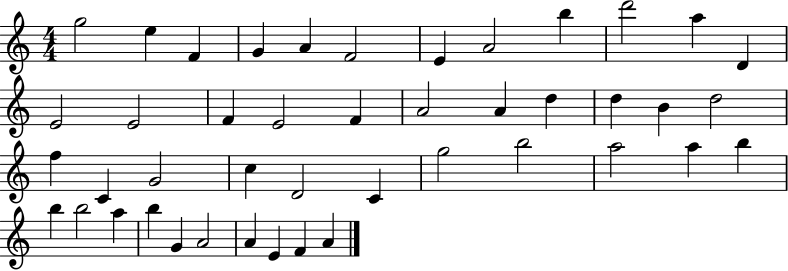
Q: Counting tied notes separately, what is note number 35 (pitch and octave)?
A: B5